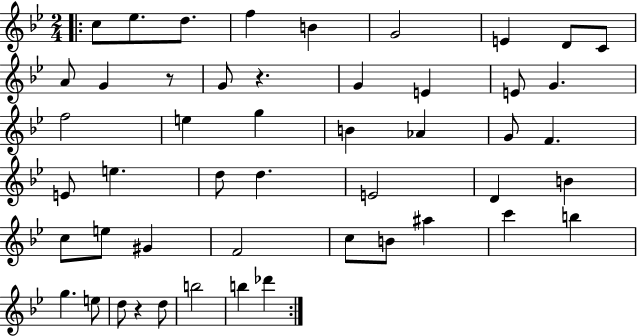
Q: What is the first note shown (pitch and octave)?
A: C5